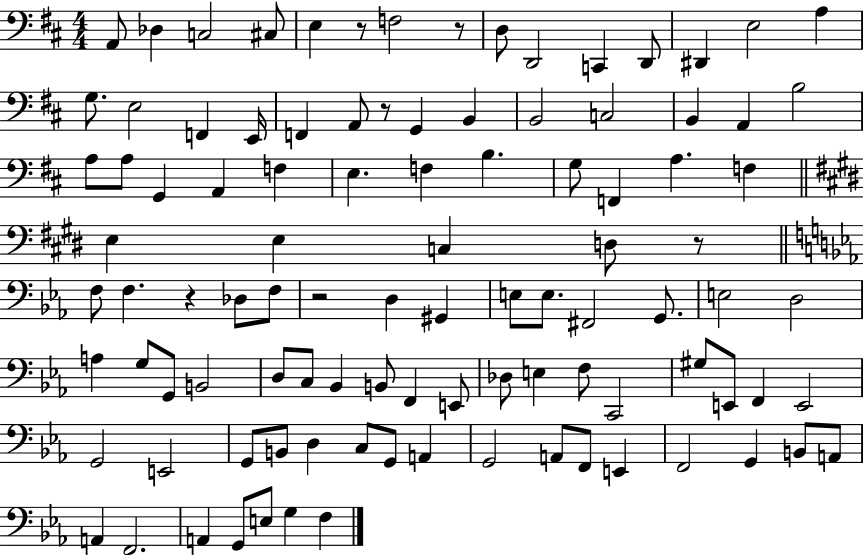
{
  \clef bass
  \numericTimeSignature
  \time 4/4
  \key d \major
  a,8 des4 c2 cis8 | e4 r8 f2 r8 | d8 d,2 c,4 d,8 | dis,4 e2 a4 | \break g8. e2 f,4 e,16 | f,4 a,8 r8 g,4 b,4 | b,2 c2 | b,4 a,4 b2 | \break a8 a8 g,4 a,4 f4 | e4. f4 b4. | g8 f,4 a4. f4 | \bar "||" \break \key e \major e4 e4 c4 d8 r8 | \bar "||" \break \key c \minor f8 f4. r4 des8 f8 | r2 d4 gis,4 | e8 e8. fis,2 g,8. | e2 d2 | \break a4 g8 g,8 b,2 | d8 c8 bes,4 b,8 f,4 e,8 | des8 e4 f8 c,2 | gis8 e,8 f,4 e,2 | \break g,2 e,2 | g,8 b,8 d4 c8 g,8 a,4 | g,2 a,8 f,8 e,4 | f,2 g,4 b,8 a,8 | \break a,4 f,2. | a,4 g,8 e8 g4 f4 | \bar "|."
}